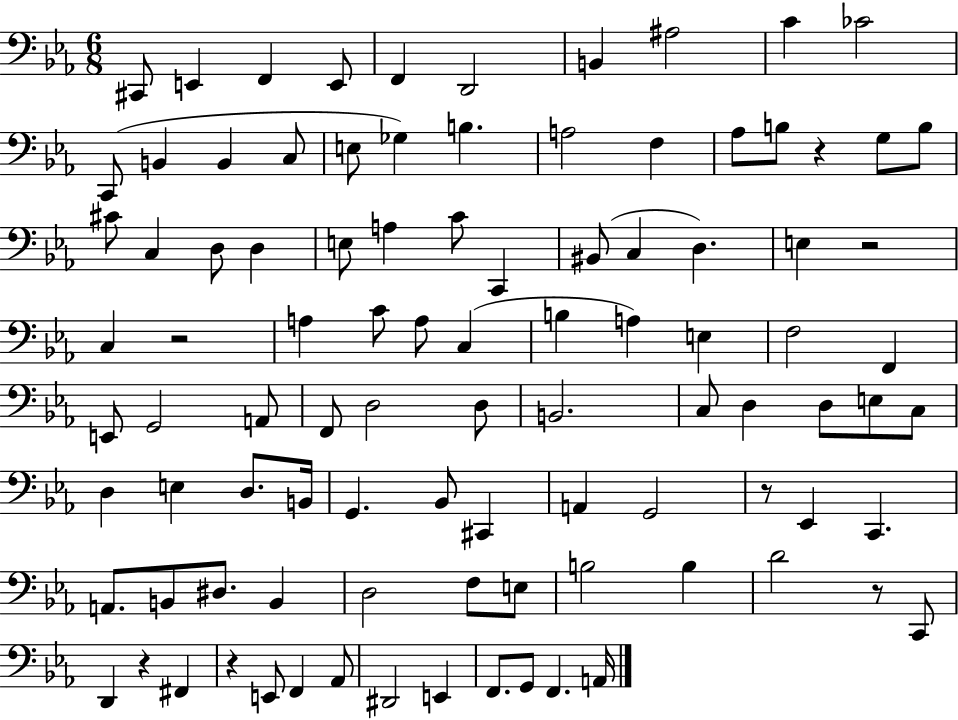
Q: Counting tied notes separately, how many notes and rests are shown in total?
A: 97